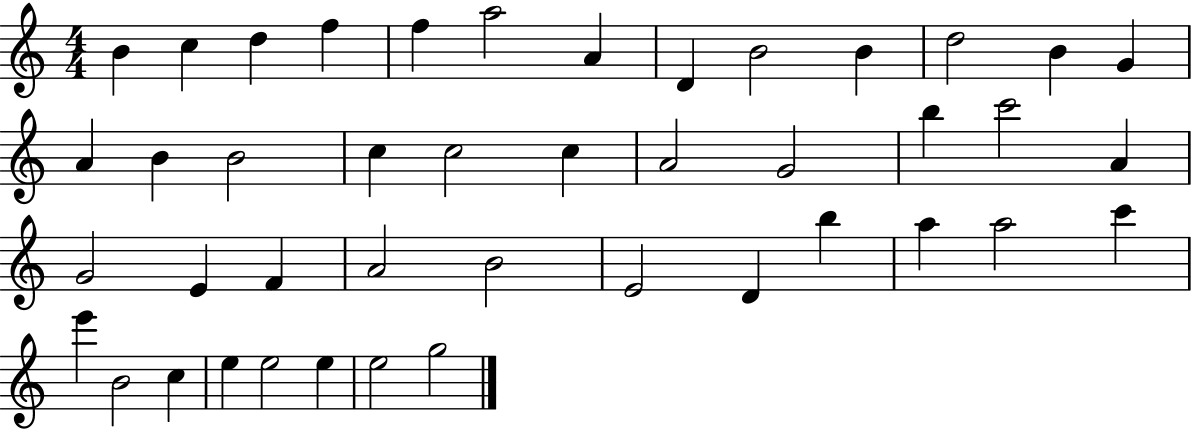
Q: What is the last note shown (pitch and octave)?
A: G5